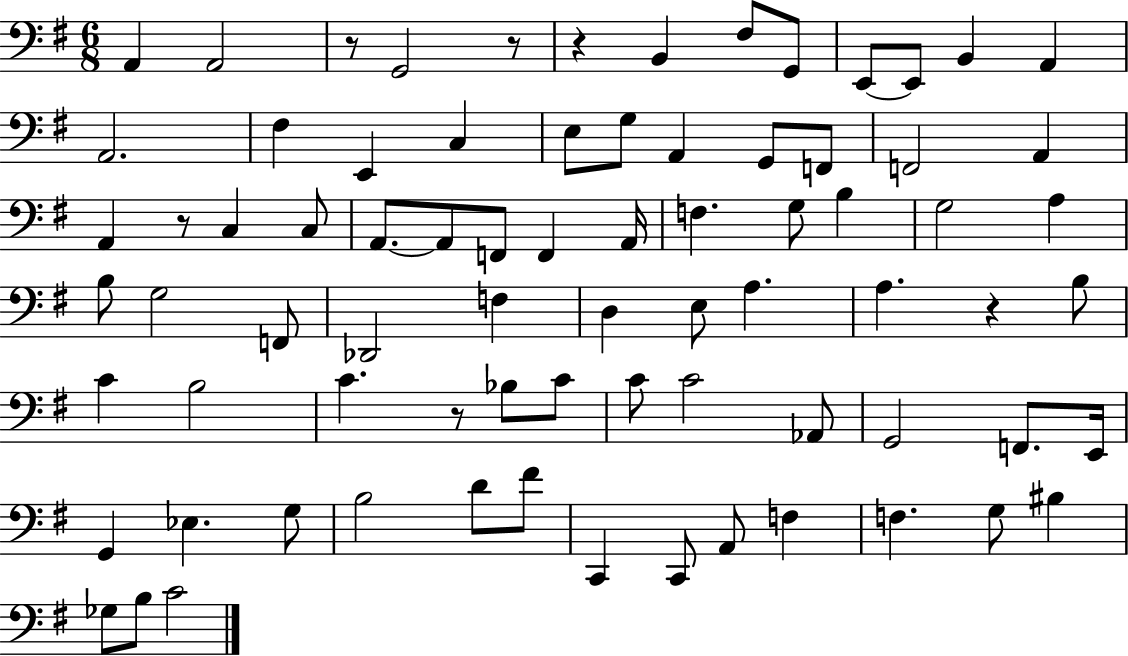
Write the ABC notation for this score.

X:1
T:
M:6/8
L:1/8
K:G clef=bass
A,,2 A,,4 | z G,,4 z | z2 B,,2 F, G,, | E,,- E,, B,,2 A,,2 |
A,,6 | F,2 E,,2 C,2 | E, G, A,,2 G,, =F,, | =F,,4 A,,2 |
A,,2 z C,2 C, | A,,3/2- A,, =F,, =F,,2 A,,/2 | =F,3 G, B,2 | G,4 A,2 |
B, G,4 =F,, | _D,,4 =F,2 | D,2 E, A,3 | A,3 z2 B, |
C2 B,4 | C3 z _B, C | C C4 _A,, | G,,4 =F,,3/2 E,,/2 |
G,,2 _E,3 G, | B,4 D F | C,,2 C,, A,, =F,2 | =F,3 G, ^B,2 |
_G, B, C4 |]